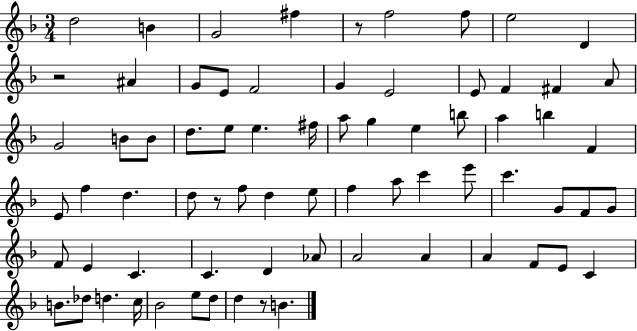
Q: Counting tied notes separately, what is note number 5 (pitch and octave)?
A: F5